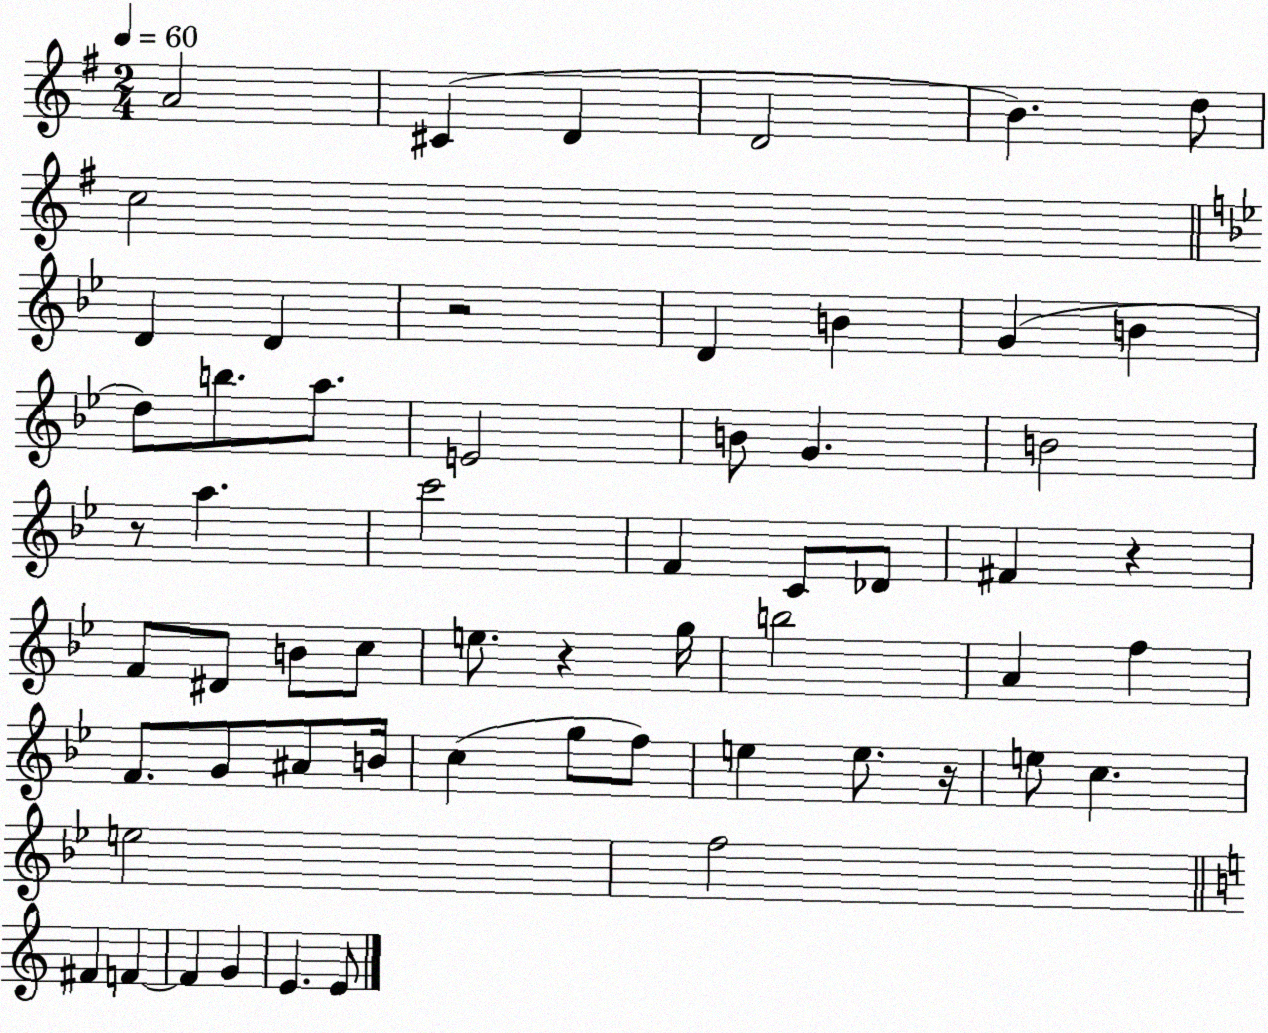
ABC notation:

X:1
T:
M:2/4
L:1/8
Q:1/4=60
K:G
A4 | (^C2 D2 | D4 | B3) d |
c4 ||
K:Gm
D2 D2 | z4 | D2 =B2 | (G2 =B2 |
d) =b3/2 a3/2 | =E4 | =B G3 | =B4 |
z a3 | c'4 | F2 C _D | ^F2 z2 |
F ^D =B c | =e3/2 z2 g/2 | =b4 | A2 f2 |
F3/2 G ^A =B/2 | (c2 g f) | =e2 =e3/2 z/2 | =e c3 |
=e4 | f4 ||
K:C
^F2 =F2- | F2 G2 | E3 E |]